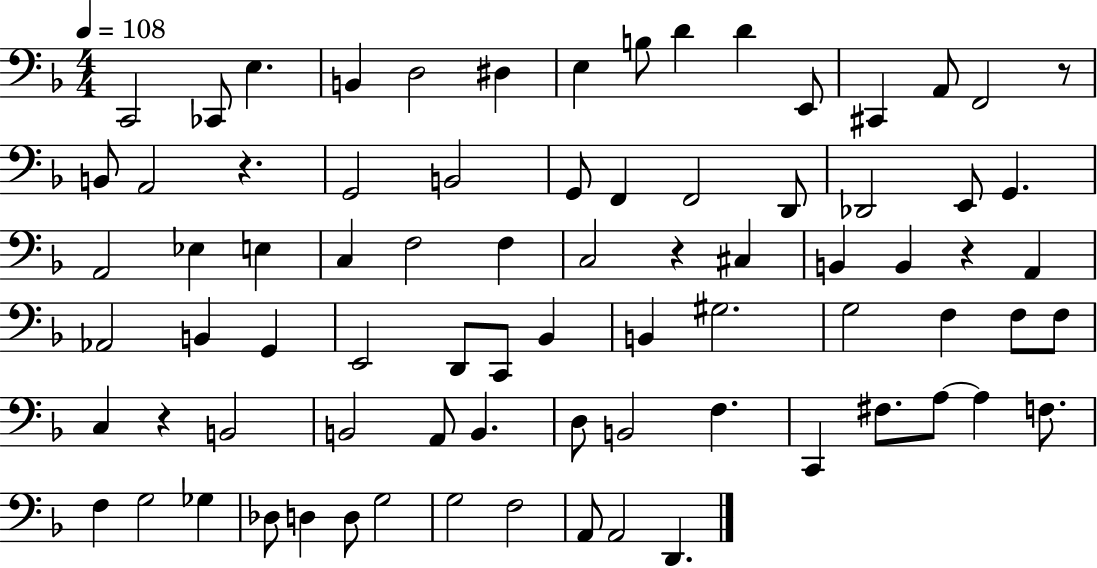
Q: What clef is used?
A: bass